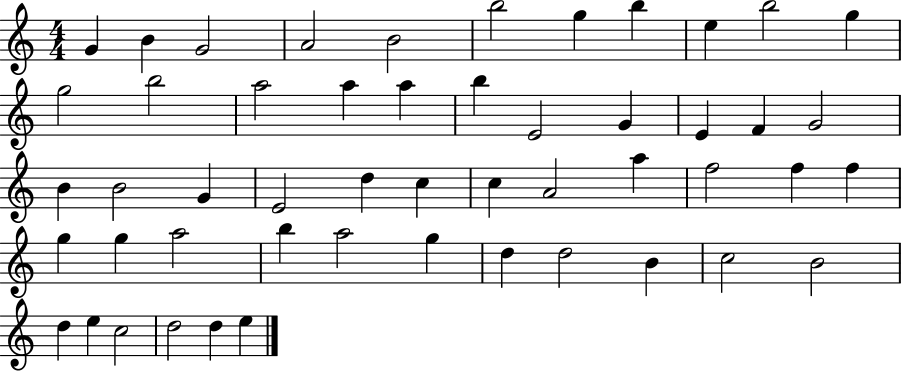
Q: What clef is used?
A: treble